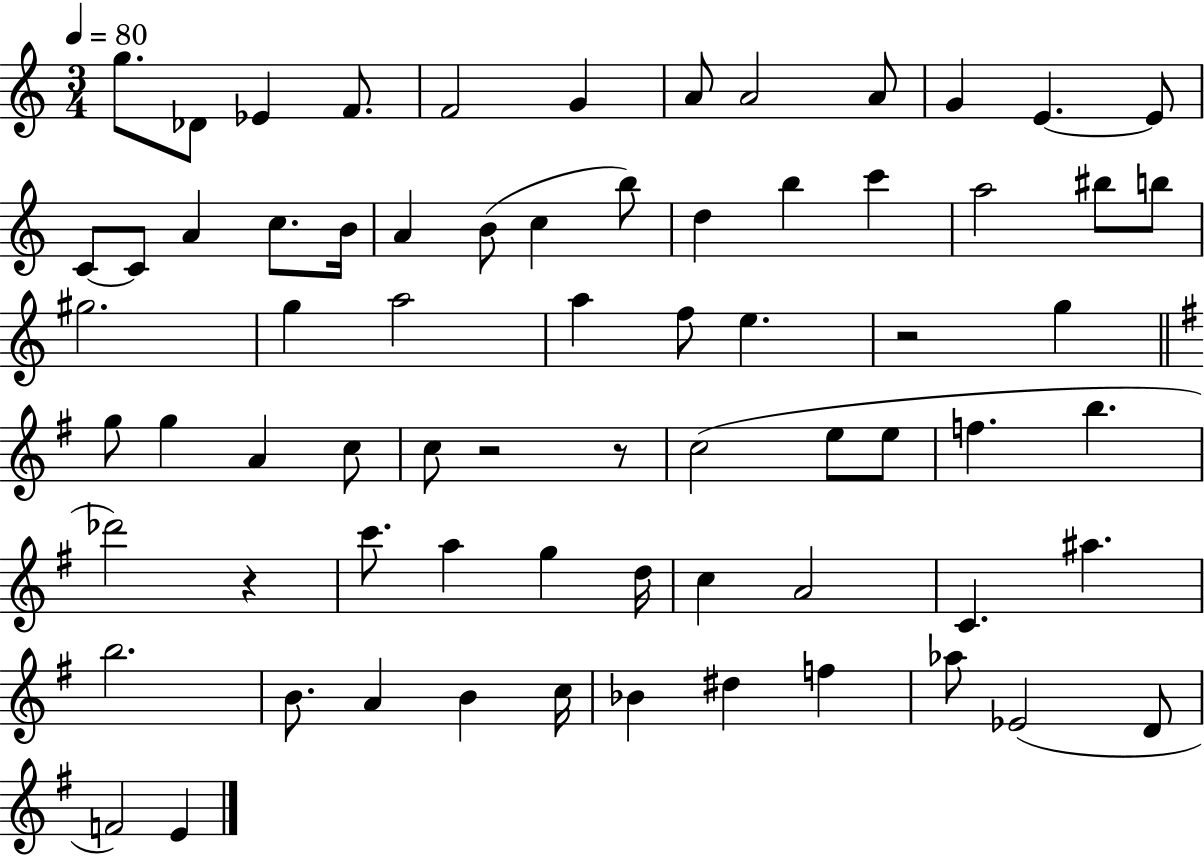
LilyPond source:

{
  \clef treble
  \numericTimeSignature
  \time 3/4
  \key c \major
  \tempo 4 = 80
  g''8. des'8 ees'4 f'8. | f'2 g'4 | a'8 a'2 a'8 | g'4 e'4.~ e'8 | \break c'8~ c'8 a'4 c''8. b'16 | a'4 b'8( c''4 b''8) | d''4 b''4 c'''4 | a''2 bis''8 b''8 | \break gis''2. | g''4 a''2 | a''4 f''8 e''4. | r2 g''4 | \break \bar "||" \break \key g \major g''8 g''4 a'4 c''8 | c''8 r2 r8 | c''2( e''8 e''8 | f''4. b''4. | \break des'''2) r4 | c'''8. a''4 g''4 d''16 | c''4 a'2 | c'4. ais''4. | \break b''2. | b'8. a'4 b'4 c''16 | bes'4 dis''4 f''4 | aes''8 ees'2( d'8 | \break f'2) e'4 | \bar "|."
}